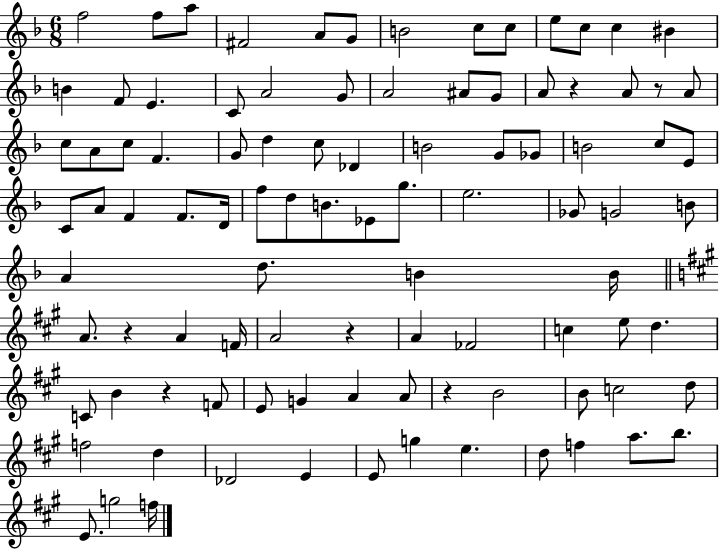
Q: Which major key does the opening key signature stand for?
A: F major